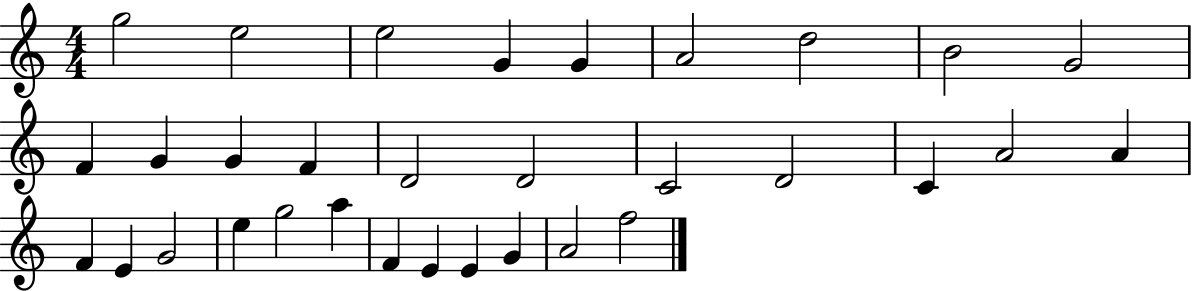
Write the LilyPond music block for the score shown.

{
  \clef treble
  \numericTimeSignature
  \time 4/4
  \key c \major
  g''2 e''2 | e''2 g'4 g'4 | a'2 d''2 | b'2 g'2 | \break f'4 g'4 g'4 f'4 | d'2 d'2 | c'2 d'2 | c'4 a'2 a'4 | \break f'4 e'4 g'2 | e''4 g''2 a''4 | f'4 e'4 e'4 g'4 | a'2 f''2 | \break \bar "|."
}